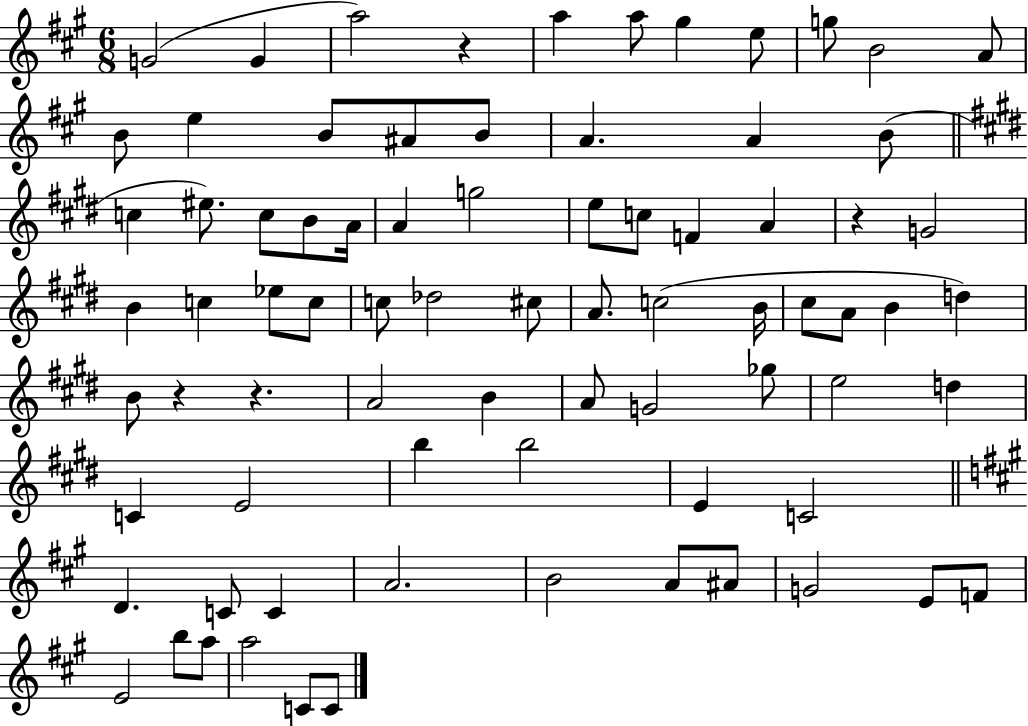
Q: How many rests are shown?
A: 4